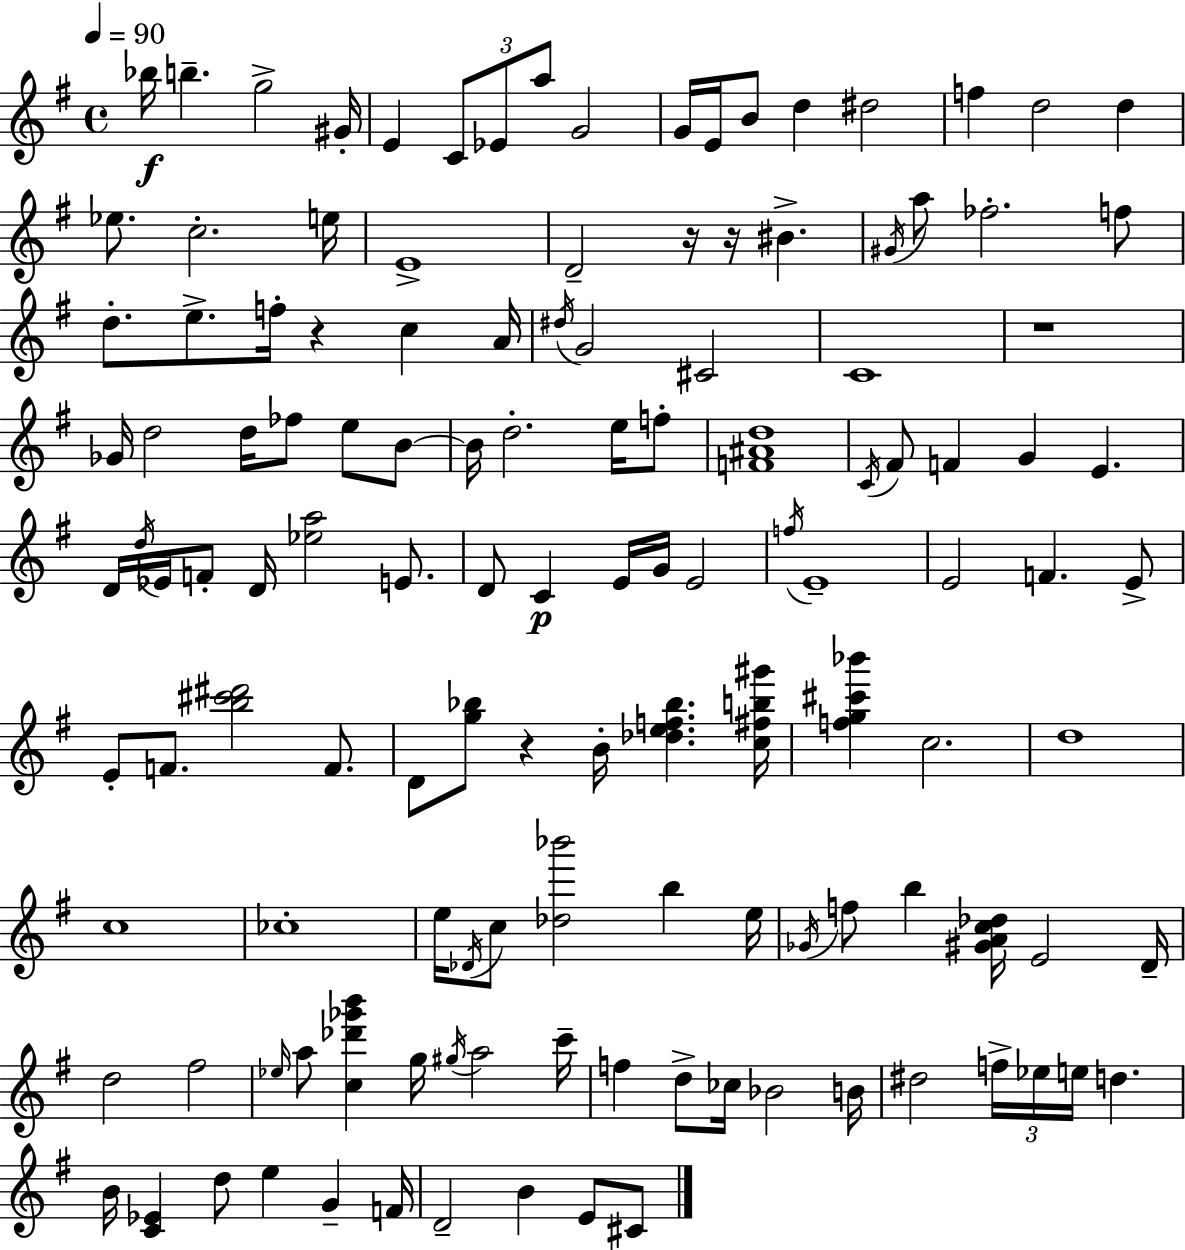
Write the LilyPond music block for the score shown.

{
  \clef treble
  \time 4/4
  \defaultTimeSignature
  \key e \minor
  \tempo 4 = 90
  bes''16\f b''4.-- g''2-> gis'16-. | e'4 \tuplet 3/2 { c'8 ees'8 a''8 } g'2 | g'16 e'16 b'8 d''4 dis''2 | f''4 d''2 d''4 | \break ees''8. c''2.-. e''16 | e'1-> | d'2-- r16 r16 bis'4.-> | \acciaccatura { gis'16 } a''8 fes''2.-. f''8 | \break d''8.-. e''8.-> f''16-. r4 c''4 a'16 | \acciaccatura { dis''16 } g'2 cis'2 | c'1 | r1 | \break ges'16 d''2 d''16 fes''8 e''8 b'8~ | b'16 d''2.-. e''16 f''8-. | <f' ais' d''>1 | \acciaccatura { c'16 } fis'8 f'4 g'4 e'4. | \break d'16 \acciaccatura { d''16 } ees'16 f'8-. d'16 <ees'' a''>2 e'8. | d'8 c'4\p e'16 g'16 e'2 | \acciaccatura { f''16 } e'1-- | e'2 f'4. e'8-> | \break e'8-. f'8. <b'' cis''' dis'''>2 f'8. | d'8 <g'' bes''>8 r4 b'16-. <des'' e'' f'' bes''>4. <c'' fis'' b'' gis'''>16 | <f'' g'' cis''' bes'''>4 c''2. | d''1 | \break c''1 | ces''1-. | e''16 \acciaccatura { des'16 } c''8 <des'' bes'''>2 b''4 e''16 | \acciaccatura { ges'16 } f''8 b''4 <gis' a' c'' des''>16 e'2 d'16-- | \break d''2 fis''2 | \grace { ees''16 } a''8 <c'' des''' ges''' b'''>4 g''16 \acciaccatura { gis''16 } a''2 c'''16-- | f''4 d''8-> ces''16 bes'2 b'16 | dis''2 \tuplet 3/2 { f''16-> ees''16 e''16 } d''4. | \break b'16 <c' ees'>4 d''8 e''4 g'4-- f'16 | d'2-- b'4 e'8 cis'8 | \bar "|."
}